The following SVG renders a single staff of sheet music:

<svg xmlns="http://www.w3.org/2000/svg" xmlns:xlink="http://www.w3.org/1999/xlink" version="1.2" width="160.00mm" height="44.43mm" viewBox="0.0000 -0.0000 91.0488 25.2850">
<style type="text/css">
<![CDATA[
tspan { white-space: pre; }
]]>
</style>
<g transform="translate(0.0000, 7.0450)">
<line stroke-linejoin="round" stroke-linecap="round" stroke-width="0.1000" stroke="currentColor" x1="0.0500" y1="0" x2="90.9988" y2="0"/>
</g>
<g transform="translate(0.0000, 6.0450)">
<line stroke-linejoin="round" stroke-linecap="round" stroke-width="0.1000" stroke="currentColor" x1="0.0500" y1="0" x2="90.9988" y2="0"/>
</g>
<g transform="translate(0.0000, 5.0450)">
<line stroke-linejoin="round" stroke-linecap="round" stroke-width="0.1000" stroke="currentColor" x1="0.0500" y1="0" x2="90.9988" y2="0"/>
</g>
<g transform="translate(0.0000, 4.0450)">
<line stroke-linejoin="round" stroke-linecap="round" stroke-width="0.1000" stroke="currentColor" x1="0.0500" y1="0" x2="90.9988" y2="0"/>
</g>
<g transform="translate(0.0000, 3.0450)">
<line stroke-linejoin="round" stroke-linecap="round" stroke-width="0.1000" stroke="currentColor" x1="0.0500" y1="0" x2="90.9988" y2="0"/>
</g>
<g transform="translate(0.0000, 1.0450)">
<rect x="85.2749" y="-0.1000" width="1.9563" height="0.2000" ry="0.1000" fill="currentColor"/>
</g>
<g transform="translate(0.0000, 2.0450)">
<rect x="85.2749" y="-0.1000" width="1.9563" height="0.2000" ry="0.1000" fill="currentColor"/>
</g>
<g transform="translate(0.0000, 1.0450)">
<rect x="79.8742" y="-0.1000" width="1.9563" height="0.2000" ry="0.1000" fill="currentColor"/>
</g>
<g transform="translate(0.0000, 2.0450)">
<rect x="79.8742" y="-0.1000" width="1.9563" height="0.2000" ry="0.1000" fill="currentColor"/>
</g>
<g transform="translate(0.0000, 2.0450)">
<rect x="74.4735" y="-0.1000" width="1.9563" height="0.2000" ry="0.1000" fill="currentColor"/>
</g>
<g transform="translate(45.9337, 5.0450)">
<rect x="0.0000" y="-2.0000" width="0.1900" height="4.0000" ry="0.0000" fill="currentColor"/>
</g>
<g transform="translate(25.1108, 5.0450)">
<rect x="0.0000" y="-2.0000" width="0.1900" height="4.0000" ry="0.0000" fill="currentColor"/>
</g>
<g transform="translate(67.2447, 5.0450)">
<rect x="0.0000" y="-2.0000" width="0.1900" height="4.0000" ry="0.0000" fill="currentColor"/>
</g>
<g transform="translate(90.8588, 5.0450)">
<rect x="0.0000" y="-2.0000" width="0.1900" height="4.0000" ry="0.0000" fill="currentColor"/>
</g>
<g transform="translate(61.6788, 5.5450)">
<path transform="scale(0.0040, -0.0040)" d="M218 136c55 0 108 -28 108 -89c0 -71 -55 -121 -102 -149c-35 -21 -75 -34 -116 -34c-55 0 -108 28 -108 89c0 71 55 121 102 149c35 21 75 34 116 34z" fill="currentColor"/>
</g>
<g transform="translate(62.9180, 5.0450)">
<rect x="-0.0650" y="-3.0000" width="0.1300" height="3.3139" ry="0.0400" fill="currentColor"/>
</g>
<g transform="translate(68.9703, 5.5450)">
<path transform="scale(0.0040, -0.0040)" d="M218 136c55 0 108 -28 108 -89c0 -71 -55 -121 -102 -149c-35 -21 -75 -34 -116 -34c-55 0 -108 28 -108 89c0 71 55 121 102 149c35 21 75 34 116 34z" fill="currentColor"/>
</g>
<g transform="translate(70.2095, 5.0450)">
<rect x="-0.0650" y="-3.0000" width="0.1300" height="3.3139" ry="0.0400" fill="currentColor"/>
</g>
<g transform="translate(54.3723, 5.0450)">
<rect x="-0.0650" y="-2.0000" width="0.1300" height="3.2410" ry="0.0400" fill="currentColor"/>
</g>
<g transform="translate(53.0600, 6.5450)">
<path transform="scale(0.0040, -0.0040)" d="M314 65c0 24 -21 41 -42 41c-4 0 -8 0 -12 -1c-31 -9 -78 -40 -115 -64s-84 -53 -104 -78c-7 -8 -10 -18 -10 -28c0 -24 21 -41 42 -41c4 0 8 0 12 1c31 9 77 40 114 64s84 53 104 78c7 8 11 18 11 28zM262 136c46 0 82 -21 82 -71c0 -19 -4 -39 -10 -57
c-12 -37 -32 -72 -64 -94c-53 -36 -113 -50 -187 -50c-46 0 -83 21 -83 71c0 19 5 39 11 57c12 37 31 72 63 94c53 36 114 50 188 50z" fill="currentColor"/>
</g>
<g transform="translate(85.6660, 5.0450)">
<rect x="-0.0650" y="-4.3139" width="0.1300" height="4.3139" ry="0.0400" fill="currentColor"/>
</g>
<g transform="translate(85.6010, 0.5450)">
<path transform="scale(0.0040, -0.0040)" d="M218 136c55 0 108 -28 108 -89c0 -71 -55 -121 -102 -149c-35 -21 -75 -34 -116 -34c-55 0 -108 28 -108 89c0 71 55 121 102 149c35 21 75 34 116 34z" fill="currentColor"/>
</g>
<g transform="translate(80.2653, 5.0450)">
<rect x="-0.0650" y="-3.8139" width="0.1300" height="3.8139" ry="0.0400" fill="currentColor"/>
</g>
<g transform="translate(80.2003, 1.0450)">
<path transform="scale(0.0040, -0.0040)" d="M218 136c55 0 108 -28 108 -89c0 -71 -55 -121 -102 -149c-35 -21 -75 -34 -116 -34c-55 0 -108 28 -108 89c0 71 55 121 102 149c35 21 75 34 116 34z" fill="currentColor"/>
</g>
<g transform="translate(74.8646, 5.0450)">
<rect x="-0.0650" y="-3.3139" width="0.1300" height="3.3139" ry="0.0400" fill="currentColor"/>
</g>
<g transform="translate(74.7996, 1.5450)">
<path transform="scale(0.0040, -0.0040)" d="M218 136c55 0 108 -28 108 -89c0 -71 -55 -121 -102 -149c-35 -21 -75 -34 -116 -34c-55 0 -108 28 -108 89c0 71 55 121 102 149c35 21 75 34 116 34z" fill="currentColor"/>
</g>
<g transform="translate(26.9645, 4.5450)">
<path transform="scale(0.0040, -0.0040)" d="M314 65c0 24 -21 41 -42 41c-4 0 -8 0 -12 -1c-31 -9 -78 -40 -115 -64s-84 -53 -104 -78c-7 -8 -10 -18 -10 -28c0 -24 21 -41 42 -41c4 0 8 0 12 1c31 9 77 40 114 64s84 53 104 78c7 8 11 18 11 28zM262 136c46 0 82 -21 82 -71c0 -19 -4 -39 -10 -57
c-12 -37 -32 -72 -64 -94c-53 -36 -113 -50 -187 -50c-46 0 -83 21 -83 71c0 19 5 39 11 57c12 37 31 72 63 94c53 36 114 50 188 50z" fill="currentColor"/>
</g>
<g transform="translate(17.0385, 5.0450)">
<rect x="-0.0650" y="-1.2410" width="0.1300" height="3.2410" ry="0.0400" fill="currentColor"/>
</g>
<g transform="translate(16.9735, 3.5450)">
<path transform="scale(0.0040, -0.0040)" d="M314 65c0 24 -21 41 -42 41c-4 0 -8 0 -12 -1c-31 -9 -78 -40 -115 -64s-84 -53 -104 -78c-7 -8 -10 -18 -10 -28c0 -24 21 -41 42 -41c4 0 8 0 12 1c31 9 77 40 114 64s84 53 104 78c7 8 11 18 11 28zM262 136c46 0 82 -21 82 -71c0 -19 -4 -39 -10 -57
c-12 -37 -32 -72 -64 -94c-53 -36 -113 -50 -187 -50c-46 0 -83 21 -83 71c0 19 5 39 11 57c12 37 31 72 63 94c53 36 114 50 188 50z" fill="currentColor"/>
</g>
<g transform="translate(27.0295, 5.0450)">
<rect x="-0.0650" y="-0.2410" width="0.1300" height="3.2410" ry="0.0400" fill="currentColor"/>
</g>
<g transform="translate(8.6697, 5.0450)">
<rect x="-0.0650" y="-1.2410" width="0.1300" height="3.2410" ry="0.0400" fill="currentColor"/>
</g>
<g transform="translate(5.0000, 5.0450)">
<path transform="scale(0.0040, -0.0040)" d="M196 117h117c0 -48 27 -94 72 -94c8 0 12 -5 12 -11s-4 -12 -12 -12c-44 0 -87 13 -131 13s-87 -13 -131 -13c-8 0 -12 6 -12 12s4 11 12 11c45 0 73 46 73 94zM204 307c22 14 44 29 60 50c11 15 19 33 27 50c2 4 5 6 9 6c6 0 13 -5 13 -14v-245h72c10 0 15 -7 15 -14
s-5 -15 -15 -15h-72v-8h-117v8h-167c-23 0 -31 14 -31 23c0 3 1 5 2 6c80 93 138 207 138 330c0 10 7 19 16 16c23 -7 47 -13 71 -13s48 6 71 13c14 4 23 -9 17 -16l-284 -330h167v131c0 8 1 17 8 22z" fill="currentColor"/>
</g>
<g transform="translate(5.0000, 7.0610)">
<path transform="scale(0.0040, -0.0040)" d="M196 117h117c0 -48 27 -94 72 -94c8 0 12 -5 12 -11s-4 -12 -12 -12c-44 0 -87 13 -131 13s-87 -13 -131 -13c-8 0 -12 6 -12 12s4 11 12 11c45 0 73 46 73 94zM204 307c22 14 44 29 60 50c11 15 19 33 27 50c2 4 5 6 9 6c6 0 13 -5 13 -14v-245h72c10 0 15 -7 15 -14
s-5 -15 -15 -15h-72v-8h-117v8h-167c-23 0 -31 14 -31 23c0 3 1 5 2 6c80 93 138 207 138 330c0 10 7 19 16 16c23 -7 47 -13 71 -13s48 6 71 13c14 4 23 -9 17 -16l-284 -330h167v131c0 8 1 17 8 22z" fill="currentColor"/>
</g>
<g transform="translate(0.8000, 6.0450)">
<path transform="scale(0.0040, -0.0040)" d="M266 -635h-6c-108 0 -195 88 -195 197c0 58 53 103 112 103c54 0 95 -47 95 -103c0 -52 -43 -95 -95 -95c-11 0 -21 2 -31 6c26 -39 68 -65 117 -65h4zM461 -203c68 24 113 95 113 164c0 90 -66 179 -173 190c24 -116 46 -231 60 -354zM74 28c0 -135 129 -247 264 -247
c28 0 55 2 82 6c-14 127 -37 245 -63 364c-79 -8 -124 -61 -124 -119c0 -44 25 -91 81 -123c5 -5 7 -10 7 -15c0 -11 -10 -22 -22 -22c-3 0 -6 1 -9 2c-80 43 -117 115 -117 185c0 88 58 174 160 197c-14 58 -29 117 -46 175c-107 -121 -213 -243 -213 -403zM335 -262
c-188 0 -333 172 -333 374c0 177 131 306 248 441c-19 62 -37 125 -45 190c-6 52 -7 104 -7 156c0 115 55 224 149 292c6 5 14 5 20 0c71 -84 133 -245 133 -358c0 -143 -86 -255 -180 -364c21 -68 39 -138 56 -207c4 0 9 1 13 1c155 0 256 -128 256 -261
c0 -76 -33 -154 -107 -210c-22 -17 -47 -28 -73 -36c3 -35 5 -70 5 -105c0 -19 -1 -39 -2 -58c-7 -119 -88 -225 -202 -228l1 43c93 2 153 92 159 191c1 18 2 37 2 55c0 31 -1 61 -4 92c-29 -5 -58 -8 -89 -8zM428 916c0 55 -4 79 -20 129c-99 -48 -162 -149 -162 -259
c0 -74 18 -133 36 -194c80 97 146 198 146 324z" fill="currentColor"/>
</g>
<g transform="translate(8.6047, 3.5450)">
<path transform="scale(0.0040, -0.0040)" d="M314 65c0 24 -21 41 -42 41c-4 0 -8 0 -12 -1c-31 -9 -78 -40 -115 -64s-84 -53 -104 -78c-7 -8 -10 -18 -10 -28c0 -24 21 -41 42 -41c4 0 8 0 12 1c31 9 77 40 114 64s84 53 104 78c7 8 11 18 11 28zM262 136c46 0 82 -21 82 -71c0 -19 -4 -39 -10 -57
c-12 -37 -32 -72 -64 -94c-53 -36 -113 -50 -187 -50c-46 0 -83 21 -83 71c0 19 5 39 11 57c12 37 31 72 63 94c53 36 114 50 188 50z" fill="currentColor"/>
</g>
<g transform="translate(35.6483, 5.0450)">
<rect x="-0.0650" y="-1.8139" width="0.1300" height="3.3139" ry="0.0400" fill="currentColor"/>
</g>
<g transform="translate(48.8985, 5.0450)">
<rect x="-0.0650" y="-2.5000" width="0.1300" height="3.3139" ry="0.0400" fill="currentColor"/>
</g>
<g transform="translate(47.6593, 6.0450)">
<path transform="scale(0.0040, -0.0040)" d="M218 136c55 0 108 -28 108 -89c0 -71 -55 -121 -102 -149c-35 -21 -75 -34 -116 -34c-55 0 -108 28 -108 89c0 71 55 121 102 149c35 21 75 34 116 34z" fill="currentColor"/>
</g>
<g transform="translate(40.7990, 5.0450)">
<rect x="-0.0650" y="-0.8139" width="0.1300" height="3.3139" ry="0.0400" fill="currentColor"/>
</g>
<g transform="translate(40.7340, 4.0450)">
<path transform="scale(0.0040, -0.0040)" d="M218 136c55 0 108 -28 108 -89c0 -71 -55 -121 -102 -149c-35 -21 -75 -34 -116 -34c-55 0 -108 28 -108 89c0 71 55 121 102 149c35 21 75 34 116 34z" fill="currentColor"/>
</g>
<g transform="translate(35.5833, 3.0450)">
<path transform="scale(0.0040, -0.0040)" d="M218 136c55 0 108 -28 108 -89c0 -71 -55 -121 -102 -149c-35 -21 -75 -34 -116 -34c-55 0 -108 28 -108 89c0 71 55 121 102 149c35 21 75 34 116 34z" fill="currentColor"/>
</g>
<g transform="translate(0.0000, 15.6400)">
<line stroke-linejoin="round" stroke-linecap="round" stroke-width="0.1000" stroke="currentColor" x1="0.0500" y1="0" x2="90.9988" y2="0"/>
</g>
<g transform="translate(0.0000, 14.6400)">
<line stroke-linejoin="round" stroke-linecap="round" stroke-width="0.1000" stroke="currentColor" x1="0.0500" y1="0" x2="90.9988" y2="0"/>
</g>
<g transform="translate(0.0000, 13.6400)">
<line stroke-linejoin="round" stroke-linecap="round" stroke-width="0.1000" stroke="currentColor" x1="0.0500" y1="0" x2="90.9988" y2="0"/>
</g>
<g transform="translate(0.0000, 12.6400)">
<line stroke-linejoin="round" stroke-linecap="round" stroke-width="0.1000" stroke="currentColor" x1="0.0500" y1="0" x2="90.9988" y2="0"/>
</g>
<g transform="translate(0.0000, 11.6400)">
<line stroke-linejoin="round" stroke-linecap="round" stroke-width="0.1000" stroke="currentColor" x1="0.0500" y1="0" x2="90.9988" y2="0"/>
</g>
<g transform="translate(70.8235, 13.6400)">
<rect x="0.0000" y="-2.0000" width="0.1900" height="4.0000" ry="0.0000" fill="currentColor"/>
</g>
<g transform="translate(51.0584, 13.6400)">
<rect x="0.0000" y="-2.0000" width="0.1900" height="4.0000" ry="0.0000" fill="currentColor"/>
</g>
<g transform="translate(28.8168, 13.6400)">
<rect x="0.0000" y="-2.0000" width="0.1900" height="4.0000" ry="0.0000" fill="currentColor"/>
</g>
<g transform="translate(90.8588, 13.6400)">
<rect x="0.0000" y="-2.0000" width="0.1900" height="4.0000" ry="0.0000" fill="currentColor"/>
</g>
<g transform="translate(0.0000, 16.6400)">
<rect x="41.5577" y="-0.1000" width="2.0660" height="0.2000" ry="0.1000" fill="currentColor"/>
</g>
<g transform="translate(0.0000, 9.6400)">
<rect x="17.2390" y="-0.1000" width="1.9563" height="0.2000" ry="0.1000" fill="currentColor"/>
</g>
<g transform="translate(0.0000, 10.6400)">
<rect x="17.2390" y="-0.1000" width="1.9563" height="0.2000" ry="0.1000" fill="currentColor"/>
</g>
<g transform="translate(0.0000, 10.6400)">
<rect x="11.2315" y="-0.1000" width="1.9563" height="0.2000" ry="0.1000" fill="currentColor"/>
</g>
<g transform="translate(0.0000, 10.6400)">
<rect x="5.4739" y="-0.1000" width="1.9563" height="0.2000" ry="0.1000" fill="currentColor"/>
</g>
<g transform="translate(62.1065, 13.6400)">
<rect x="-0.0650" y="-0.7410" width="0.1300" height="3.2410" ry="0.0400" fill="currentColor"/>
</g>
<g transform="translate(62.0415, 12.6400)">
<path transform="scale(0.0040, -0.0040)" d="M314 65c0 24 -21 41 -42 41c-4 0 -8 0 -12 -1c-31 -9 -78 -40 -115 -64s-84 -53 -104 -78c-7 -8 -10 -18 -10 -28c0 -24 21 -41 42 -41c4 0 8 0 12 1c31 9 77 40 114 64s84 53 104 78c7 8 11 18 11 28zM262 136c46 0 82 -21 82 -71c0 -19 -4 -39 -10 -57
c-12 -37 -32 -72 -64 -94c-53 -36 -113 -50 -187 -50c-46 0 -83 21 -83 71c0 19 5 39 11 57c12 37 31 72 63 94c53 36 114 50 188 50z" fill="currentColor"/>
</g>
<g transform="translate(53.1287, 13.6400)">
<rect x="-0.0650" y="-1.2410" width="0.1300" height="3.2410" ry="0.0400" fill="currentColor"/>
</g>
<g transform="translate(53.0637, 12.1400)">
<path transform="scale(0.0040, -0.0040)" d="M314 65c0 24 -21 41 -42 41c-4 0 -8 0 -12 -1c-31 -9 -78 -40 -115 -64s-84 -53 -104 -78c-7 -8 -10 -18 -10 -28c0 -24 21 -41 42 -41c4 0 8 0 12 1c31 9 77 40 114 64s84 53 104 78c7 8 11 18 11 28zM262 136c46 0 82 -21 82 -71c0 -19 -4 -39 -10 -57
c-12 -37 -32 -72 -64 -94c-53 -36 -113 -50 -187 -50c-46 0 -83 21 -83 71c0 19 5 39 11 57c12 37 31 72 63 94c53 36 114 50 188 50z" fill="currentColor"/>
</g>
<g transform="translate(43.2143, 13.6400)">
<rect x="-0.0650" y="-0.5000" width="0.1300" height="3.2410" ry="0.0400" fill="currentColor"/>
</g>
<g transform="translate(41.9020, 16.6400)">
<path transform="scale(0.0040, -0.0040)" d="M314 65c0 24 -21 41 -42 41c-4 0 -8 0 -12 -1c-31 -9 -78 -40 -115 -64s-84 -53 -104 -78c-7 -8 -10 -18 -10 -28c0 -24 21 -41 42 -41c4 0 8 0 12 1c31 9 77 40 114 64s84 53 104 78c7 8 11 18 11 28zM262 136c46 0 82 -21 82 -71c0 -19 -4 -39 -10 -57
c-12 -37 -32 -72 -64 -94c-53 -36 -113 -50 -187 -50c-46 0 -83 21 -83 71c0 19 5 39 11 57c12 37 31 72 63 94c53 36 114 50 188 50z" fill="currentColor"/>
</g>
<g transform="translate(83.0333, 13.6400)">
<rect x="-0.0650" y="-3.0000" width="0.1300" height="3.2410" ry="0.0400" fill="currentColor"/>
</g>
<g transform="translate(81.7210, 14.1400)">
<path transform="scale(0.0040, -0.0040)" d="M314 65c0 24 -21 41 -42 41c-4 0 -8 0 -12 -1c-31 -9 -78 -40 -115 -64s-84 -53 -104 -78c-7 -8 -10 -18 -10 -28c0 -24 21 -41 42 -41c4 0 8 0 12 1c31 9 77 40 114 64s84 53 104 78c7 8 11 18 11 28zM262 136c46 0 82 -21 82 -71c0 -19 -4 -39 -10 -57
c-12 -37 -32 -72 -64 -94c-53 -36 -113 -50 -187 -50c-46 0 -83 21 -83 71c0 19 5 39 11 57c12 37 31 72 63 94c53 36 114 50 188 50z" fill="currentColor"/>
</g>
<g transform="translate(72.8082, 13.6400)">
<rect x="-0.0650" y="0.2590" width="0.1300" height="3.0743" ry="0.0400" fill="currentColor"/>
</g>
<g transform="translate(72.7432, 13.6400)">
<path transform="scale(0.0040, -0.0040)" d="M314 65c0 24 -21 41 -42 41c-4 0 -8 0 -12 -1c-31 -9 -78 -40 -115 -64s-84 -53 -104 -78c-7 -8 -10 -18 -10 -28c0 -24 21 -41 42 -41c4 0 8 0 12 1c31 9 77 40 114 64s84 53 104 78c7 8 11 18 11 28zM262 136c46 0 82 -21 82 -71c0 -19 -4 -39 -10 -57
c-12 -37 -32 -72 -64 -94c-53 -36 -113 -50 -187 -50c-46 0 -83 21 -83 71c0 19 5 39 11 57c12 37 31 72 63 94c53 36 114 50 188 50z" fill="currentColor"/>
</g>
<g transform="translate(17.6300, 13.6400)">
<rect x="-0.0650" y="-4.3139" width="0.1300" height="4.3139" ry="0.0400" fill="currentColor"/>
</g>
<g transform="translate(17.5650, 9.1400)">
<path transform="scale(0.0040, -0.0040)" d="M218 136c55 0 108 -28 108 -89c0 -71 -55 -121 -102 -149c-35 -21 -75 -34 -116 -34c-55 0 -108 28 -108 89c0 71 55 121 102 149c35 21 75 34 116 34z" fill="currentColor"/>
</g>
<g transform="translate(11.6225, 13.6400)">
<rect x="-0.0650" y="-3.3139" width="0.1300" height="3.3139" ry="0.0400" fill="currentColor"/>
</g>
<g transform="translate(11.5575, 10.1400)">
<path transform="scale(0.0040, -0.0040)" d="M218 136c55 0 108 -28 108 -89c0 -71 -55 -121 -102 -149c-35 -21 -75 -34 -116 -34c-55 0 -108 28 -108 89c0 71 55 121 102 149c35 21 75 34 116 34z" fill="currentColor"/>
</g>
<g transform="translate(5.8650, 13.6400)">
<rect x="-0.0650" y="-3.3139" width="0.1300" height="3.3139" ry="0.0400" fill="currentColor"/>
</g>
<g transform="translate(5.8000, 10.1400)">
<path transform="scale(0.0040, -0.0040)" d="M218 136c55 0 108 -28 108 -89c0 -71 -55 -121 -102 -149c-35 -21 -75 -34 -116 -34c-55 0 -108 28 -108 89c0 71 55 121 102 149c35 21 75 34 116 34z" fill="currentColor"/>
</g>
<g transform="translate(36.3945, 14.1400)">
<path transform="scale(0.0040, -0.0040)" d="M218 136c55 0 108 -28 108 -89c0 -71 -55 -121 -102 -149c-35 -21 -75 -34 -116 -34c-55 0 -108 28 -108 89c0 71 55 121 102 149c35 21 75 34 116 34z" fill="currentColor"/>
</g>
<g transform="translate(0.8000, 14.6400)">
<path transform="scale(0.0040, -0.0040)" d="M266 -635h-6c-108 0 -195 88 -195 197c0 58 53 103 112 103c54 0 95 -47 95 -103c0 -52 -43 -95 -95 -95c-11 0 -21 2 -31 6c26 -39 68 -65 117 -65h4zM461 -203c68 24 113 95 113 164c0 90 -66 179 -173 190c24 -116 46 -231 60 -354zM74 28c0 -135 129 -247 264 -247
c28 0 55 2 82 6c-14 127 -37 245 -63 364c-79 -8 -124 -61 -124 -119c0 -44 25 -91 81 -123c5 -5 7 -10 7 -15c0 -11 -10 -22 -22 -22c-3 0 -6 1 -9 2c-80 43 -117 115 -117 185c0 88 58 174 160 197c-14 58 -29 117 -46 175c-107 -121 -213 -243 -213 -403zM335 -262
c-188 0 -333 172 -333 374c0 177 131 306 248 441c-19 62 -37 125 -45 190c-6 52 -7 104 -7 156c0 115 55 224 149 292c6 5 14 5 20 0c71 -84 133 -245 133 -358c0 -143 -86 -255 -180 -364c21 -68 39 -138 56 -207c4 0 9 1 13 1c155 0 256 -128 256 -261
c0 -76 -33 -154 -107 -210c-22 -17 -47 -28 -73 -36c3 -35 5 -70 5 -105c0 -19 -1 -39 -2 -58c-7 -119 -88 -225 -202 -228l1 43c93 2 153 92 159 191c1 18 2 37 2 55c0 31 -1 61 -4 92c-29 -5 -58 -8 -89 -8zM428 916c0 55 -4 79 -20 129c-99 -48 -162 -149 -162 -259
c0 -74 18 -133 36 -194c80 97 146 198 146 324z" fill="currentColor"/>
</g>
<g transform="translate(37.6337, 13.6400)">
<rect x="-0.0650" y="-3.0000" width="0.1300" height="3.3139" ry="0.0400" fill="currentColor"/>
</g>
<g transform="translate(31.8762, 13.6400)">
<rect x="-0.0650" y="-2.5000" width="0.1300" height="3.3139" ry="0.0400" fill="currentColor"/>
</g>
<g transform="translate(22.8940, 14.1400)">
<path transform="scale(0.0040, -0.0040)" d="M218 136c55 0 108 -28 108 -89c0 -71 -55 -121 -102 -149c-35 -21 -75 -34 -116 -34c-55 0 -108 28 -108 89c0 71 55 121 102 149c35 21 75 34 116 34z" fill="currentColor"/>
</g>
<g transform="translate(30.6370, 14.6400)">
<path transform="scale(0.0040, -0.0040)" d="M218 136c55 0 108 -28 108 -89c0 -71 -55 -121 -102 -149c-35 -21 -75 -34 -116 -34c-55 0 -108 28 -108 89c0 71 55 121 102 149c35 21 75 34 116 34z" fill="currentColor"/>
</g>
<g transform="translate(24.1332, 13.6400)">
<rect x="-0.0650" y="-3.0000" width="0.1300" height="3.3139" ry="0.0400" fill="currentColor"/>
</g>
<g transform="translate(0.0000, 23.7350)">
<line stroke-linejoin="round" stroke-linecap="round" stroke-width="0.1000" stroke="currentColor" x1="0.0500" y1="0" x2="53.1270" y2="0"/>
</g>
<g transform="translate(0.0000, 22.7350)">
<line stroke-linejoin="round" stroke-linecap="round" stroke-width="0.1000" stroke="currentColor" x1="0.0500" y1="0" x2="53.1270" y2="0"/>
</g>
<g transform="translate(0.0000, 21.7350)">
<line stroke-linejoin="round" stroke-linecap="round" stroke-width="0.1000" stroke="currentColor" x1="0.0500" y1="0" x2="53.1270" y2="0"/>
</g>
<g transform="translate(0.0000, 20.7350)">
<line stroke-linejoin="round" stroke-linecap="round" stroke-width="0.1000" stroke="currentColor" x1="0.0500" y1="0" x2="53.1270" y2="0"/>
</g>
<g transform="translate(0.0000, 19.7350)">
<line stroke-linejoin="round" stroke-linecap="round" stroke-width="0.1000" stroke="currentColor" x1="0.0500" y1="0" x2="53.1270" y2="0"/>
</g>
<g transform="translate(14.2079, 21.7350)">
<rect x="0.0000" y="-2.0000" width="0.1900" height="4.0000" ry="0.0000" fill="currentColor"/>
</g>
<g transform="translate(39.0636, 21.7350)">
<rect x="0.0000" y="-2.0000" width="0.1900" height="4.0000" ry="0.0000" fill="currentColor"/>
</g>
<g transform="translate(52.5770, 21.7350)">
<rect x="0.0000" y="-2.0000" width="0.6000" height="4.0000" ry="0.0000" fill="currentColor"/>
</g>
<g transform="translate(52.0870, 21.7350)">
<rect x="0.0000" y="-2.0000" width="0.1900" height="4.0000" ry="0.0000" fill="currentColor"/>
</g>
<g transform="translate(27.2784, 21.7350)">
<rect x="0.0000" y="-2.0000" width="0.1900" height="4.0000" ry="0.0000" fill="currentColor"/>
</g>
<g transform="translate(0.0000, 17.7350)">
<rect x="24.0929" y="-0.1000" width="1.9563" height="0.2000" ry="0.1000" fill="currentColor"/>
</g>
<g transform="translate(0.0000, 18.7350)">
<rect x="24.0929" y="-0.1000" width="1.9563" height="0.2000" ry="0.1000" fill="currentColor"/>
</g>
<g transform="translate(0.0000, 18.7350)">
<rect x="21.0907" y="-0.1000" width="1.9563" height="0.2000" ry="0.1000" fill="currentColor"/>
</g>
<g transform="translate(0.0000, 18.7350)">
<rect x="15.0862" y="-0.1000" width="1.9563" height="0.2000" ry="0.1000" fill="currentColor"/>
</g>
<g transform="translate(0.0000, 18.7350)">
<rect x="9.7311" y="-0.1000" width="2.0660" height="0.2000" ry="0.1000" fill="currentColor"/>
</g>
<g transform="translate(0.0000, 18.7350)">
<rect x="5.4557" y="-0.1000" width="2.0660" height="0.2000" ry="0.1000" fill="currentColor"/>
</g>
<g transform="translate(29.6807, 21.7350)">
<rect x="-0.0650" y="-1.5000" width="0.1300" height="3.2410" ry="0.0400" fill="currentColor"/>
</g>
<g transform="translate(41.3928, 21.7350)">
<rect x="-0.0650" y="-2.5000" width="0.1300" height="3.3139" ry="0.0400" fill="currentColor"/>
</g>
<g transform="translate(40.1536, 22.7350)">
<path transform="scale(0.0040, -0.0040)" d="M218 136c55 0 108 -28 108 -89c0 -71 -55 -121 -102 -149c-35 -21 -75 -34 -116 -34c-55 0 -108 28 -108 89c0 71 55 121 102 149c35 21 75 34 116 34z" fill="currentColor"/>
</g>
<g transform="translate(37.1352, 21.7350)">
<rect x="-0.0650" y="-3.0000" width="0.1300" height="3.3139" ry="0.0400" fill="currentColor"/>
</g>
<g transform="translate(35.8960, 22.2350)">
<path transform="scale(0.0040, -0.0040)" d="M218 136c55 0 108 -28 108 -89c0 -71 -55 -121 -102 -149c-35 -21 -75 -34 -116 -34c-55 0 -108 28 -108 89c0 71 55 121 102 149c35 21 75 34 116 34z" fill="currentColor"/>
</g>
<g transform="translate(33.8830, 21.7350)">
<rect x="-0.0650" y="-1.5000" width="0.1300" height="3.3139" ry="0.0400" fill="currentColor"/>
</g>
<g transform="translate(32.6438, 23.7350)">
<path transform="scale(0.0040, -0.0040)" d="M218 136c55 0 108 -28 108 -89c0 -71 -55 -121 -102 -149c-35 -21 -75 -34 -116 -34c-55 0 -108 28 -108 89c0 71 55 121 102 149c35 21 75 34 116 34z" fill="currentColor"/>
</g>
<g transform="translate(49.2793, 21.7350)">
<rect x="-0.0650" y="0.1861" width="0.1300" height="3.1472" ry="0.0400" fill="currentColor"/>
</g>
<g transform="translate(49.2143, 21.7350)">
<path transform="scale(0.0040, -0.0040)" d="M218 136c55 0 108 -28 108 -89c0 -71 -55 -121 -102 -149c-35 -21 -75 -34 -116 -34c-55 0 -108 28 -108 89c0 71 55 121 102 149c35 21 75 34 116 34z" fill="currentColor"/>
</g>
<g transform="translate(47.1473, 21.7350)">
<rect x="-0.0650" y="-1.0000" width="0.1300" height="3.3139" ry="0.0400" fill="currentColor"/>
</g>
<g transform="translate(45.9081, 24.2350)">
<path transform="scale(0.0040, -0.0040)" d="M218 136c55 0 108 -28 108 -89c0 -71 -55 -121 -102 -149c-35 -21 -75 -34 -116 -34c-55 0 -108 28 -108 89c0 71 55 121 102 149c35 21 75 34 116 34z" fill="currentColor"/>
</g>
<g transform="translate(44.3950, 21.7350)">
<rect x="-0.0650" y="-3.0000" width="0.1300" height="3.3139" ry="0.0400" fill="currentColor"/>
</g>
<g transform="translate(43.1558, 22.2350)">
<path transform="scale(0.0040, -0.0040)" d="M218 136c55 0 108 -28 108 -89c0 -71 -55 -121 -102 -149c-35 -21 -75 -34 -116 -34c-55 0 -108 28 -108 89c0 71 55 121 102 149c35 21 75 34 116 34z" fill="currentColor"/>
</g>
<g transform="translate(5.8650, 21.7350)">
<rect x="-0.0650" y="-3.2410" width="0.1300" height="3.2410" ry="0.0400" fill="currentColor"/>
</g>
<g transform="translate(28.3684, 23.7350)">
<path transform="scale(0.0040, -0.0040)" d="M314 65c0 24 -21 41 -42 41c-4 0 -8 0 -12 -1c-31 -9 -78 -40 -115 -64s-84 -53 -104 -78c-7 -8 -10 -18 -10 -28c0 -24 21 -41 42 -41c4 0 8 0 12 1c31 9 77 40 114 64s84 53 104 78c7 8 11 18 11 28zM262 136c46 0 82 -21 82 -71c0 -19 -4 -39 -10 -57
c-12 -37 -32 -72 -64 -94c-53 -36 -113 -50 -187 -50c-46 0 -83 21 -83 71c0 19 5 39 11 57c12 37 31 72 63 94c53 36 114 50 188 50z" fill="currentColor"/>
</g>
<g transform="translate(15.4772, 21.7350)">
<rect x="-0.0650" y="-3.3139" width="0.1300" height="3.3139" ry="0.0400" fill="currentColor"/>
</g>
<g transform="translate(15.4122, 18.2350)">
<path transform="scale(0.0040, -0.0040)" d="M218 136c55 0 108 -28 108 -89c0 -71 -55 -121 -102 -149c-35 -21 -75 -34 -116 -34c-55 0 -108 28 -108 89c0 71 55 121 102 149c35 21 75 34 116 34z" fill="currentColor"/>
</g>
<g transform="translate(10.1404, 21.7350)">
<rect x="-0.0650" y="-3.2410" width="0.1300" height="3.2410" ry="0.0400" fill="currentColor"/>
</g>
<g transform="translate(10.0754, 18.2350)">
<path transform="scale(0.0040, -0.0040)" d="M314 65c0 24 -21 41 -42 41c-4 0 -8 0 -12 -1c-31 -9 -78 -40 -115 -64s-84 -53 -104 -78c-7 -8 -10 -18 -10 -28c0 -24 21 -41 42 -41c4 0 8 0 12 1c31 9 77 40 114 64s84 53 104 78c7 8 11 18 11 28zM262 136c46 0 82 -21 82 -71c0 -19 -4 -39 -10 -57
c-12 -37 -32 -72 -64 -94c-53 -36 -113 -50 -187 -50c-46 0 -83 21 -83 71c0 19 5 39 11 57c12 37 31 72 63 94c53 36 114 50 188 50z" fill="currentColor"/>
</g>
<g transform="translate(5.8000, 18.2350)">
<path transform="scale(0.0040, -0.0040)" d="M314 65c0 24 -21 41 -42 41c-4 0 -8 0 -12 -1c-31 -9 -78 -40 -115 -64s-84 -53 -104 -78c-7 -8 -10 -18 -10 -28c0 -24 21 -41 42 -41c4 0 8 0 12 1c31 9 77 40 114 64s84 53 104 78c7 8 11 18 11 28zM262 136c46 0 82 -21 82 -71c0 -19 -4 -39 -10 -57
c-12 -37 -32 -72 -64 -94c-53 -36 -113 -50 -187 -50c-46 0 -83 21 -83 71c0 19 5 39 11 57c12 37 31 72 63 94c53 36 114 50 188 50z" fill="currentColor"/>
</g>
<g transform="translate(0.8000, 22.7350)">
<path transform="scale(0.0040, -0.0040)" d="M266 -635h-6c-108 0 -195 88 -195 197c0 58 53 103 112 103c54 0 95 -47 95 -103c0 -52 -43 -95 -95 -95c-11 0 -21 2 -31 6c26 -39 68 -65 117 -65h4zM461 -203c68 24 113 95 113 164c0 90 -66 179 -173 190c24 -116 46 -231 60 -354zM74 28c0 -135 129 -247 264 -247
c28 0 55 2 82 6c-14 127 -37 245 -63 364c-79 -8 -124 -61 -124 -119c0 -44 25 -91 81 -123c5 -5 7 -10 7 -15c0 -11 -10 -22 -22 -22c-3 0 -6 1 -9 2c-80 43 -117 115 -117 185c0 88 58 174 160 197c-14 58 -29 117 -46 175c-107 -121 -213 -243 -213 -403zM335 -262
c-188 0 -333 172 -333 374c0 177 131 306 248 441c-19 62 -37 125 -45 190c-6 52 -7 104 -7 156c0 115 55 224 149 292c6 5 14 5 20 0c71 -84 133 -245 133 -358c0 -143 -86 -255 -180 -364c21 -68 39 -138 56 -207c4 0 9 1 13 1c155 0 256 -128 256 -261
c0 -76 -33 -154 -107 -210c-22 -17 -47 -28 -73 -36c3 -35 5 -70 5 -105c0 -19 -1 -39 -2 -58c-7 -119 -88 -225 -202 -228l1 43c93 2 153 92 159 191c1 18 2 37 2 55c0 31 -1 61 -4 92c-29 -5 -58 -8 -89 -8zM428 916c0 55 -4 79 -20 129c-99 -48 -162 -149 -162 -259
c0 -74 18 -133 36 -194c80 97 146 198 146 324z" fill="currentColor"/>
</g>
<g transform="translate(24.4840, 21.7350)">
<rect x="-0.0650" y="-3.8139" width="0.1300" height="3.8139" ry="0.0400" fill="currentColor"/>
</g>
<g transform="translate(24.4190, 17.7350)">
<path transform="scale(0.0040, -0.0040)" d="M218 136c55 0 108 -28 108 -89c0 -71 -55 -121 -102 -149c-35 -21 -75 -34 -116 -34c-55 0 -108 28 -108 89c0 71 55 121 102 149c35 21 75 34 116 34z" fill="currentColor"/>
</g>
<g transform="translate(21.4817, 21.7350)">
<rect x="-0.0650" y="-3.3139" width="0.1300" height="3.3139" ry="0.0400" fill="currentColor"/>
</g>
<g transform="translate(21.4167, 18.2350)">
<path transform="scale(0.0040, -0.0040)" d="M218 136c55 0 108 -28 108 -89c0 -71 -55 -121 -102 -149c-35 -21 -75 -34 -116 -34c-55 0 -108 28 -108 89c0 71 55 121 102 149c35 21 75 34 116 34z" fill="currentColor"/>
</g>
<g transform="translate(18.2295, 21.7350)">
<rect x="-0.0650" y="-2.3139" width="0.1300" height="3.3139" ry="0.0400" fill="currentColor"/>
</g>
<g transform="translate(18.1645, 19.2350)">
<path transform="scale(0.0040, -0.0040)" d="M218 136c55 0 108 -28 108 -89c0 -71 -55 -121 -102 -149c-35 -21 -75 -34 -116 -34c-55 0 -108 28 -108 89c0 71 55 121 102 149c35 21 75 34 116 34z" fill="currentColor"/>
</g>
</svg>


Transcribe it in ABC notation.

X:1
T:
M:4/4
L:1/8
K:C
e4 e4 | c4 f2 d2 | G2 F4 A2 | A2 b2 c'2 d'2 |
b2 b2 d'2 A2 | G2 A2 C4 | e4 d4 | B4 A4 |
b4 b4 | b2 g2 b2 c'2 | E4 E2 A2 | G2 A2 D2 B2 |]